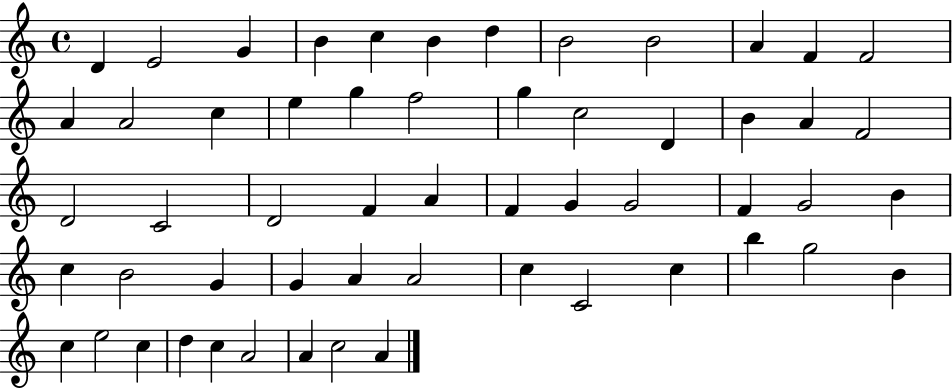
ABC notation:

X:1
T:
M:C
L:1/8
K:C
D2 E4 G2 | B2 c2 B2 d2 | B4 B4 | A2 F2 F4 |
A2 A4 c2 | e2 g2 f4 | g2 c4 D2 | B2 A2 F4 |
D4 C4 | D4 F2 A2 | F2 G2 G4 | F2 G4 B2 |
c2 B4 G2 | G2 A2 A4 | c2 C4 c2 | b2 g4 B2 |
c2 e4 c2 | d2 c2 A4 | A2 c4 A2 |]